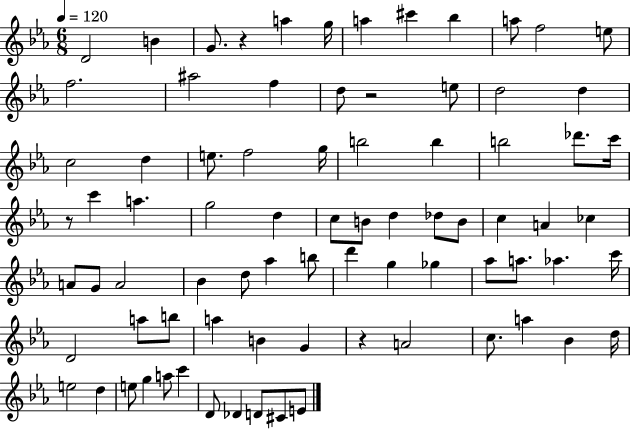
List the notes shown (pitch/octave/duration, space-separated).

D4/h B4/q G4/e. R/q A5/q G5/s A5/q C#6/q Bb5/q A5/e F5/h E5/e F5/h. A#5/h F5/q D5/e R/h E5/e D5/h D5/q C5/h D5/q E5/e. F5/h G5/s B5/h B5/q B5/h Db6/e. C6/s R/e C6/q A5/q. G5/h D5/q C5/e B4/e D5/q Db5/e B4/e C5/q A4/q Cb5/q A4/e G4/e A4/h Bb4/q D5/e Ab5/q B5/e D6/q G5/q Gb5/q Ab5/e A5/e. Ab5/q. C6/s D4/h A5/e B5/e A5/q B4/q G4/q R/q A4/h C5/e. A5/q Bb4/q D5/s E5/h D5/q E5/e G5/q A5/e C6/q D4/e Db4/q D4/e C#4/e E4/e